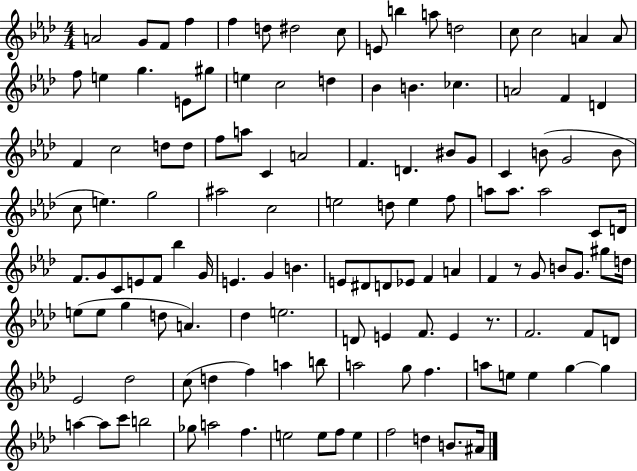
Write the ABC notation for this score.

X:1
T:
M:4/4
L:1/8
K:Ab
=A4 G F f2 | f2 =d ^d4 c | =E =b2 =a =d4 | c c4 =A2 =A |
f =e2 g3 =E ^g | =e2 c4 =d2 | B2 =B3 _c3 | =A4 F2 =D2 |
F2 c4 =d =d | f =a C2 =A4 | F3 =D3 ^B G | C2 (=B G4 =B |
c =e3) g4 | ^a4 c4 | =e4 =d =e2 f | =a =a3/2 =a4 C =D/2 |
F3/2 G C =E F b2 G/2 | =E3 G2 =B3 | =E ^D =D _E F2 =A2 | F2 z G =B G3/2 ^g =d/2 |
(=e =e g2 =d =A3) | d2 =e6 | =D =E2 F3/2 =E2 z3/2 | F6 F =D |
E4 d4 | (c =d2 f2) =a2 =b | =a4 g f3 | =a =e =e2 g2- g2 |
=a2- =a c' =b4 | _g =a4 f3 | =e4 =e f =e2 | f4 =d2 =B3/2 ^A/2 |]